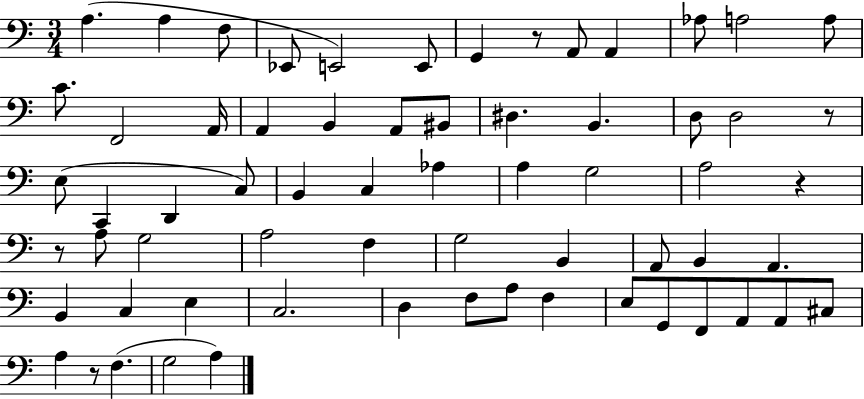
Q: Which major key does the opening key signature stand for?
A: C major